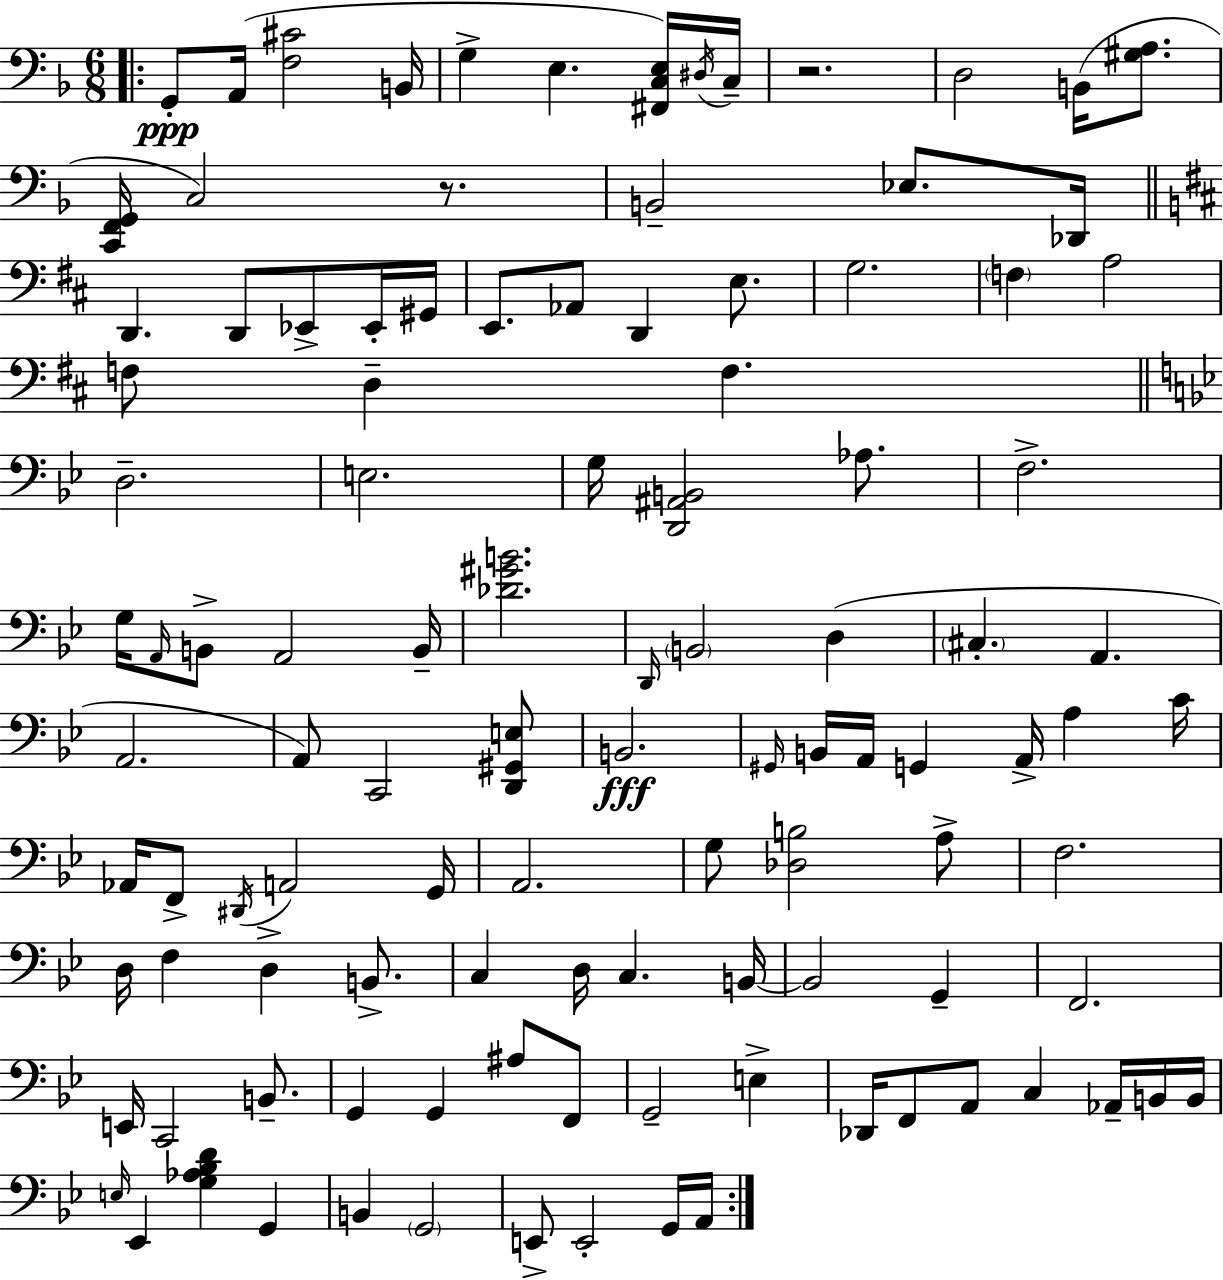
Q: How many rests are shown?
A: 2